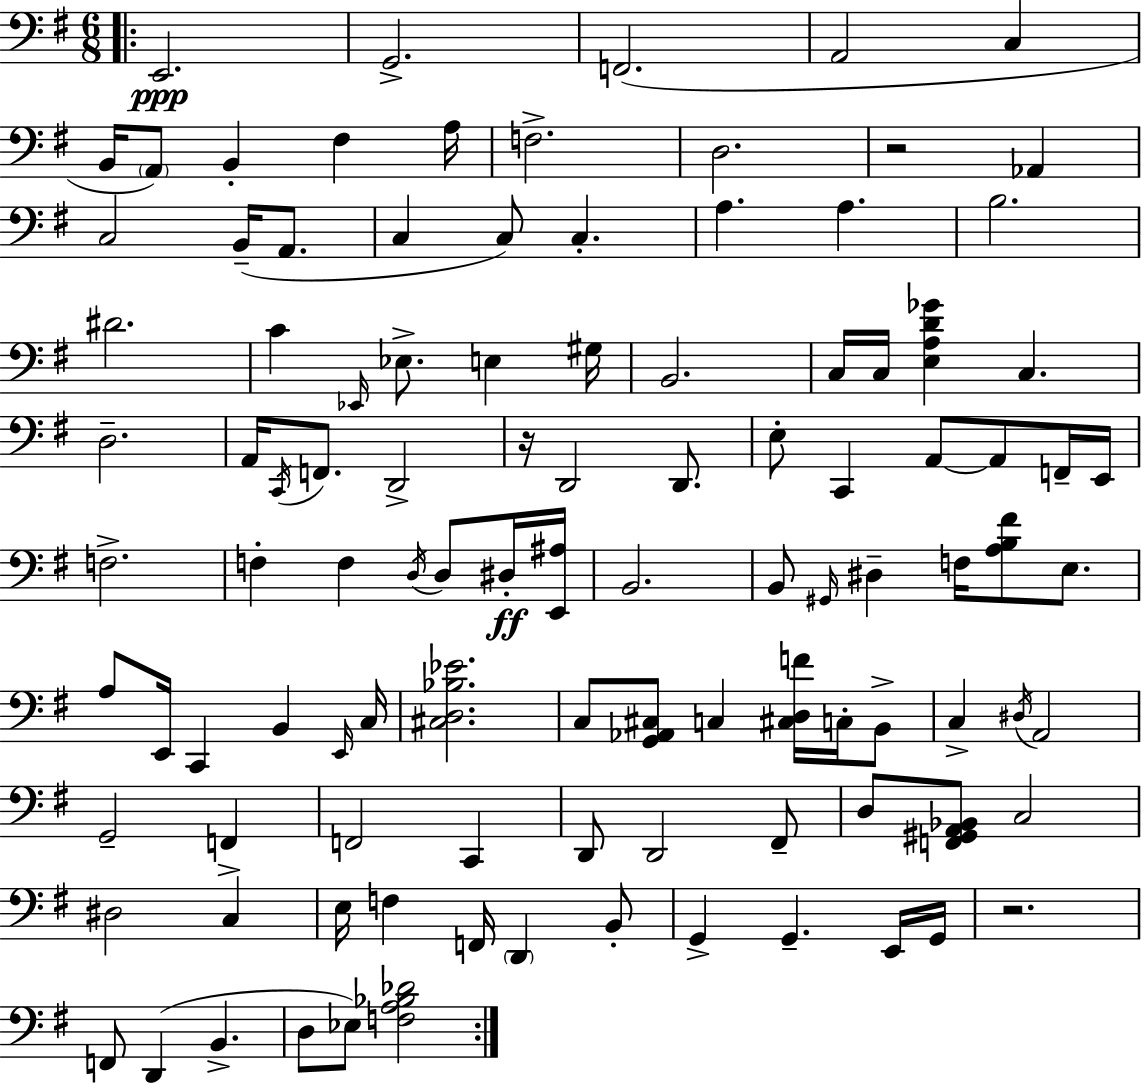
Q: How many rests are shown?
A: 3